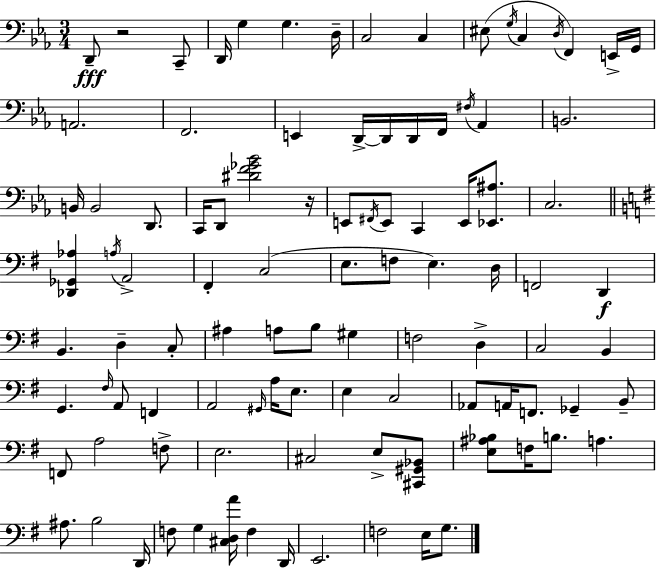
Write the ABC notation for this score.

X:1
T:
M:3/4
L:1/8
K:Eb clef=bass
!fff!!tenuto!D,, z4 !tenuto!C,, | D,,/2 G,2 G,3 !tenuto!D,/2 | C,4 C,2 | (^E, {/G,/2} C,2 {/D,/2} F,,2) !accent!=E,,/2 G,,/2 |
=A,,6 | F,,6 | =E,,2 !accent!D,,/2- D,,/2 D,,/2 F,,/2 {/^F,/2} A,,2 | =B,,6 |
=B,,/2 =B,,4 D,,3/2 | C,,/2 D,, [^DF_GB]4 z/2 | =E,, {/^F,,/2} =E,, C,,2 =E,,/2 [_E,,^A,]3/2 | C,6 ||
K:G clef=bass
[_D,,_G,,_A,]2 {/=A,/2} !accent!=A,,4 | .F,,2 (C,4 | E,3/2 =F, E,3) D,/2 | =F,,4 !f!D,,2 |
B,,3 !tenuto!D,2 .C, | ^A,2 =A, B, ^G,2 | =F,4 !accent!D,2 | C,4 B,,2 |
G,,3 {F,/2} A,, =F,,2 | A,,4 {^G,,/2} A,/2 E,3/2 | E,2 C,4 | _A,, =A,,/2 =F,,3/2 !tenuto!_G,,2 !tenuto!B,, |
=F,, A,4 !accent!=F, | E,6 | ^C,4 !accent!E, [^C,,^G,,_B,,] | [E,^A,_B,] =F,/2 =B,3/2 =A,3 |
^A,3/2 B,4 D,,/2 | =F, G,2 [^C,D,A]/2 =F,2 D,,/2 | E,,6 | =F,4 E,/2 G,3/2 |]